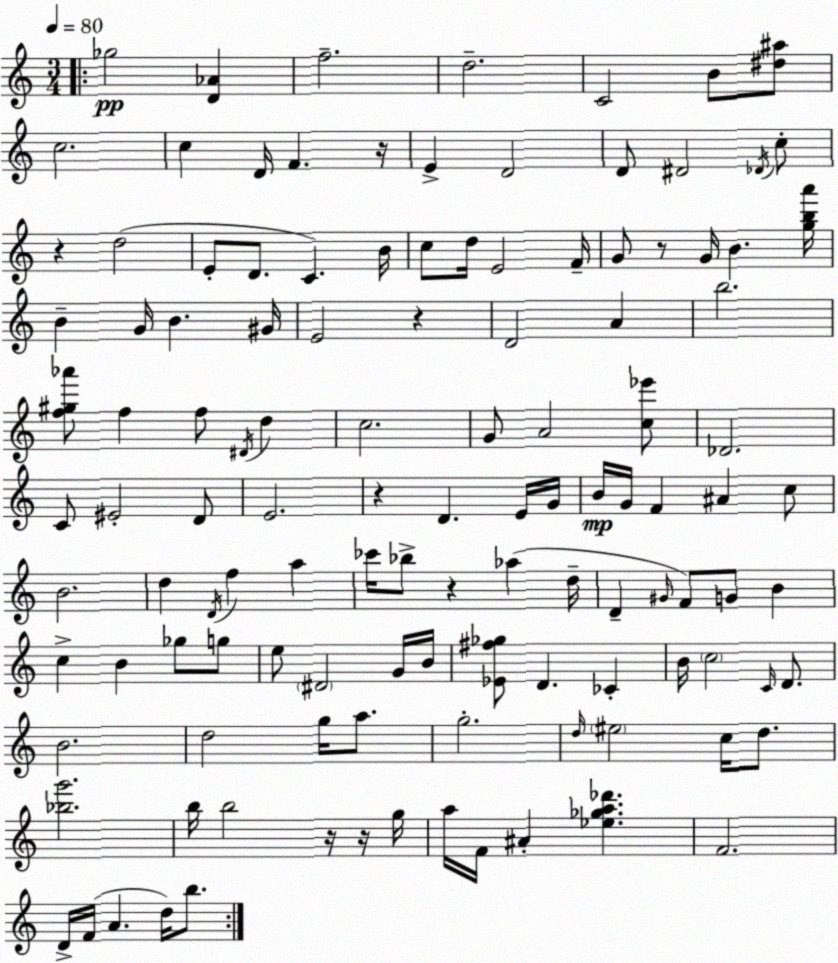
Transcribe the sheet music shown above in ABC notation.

X:1
T:
M:3/4
L:1/8
Q:1/4=80
K:Am
|: !pp!_g4 [D_A]2 | !tenuto!f6 | !tenuto!d6 | C4 B [^d^a] |
c6 | c2 D/2 F3 z/2 | !accent!E2 D4 | D ^D4 {/_D/2} .c |
z2 (d4 | .E D3/2 C3) B/2 | c d/2 E4 !tenuto!F/2 | G z G/2 B3 [gba']/2 |
!tenuto!B2 G/2 B3 ^G/2 | E4 z2 | D4 A2 | b6 |
[f^g_a'] f2 f {/^D/2} =d2 | c6 | G A4 [c_e'] | _D6 |
C .^E4 D | E6 | z2 D3 E/2 G/2 | !mp!B/2 G/2 F2 ^A2 c |
B6 | d2 {/D/2} f2 a2 | _c'/2 !accent!_b z2 (_a2 !tenuto!d/2 | !tenuto!D2 {^G/2} F) =G B2 |
!accent!c2 B2 _g =g | e ^D4 G/2 B/2 | [_E^f_g] D3 ._C2 | B/2 c4 {C/2} D3/2 |
B6 | d4 g/2 a3/2 | .g6 | {d/2} ^e4 c/2 d3/2 |
[_bg']6 | b/2 b4 z/2 z/2 g/2 | a/2 F/2 .^A2 [_e_g=a_d']3 | F6 |
!accent!D/2 (F/2 A3 d/2) b3/2 :|